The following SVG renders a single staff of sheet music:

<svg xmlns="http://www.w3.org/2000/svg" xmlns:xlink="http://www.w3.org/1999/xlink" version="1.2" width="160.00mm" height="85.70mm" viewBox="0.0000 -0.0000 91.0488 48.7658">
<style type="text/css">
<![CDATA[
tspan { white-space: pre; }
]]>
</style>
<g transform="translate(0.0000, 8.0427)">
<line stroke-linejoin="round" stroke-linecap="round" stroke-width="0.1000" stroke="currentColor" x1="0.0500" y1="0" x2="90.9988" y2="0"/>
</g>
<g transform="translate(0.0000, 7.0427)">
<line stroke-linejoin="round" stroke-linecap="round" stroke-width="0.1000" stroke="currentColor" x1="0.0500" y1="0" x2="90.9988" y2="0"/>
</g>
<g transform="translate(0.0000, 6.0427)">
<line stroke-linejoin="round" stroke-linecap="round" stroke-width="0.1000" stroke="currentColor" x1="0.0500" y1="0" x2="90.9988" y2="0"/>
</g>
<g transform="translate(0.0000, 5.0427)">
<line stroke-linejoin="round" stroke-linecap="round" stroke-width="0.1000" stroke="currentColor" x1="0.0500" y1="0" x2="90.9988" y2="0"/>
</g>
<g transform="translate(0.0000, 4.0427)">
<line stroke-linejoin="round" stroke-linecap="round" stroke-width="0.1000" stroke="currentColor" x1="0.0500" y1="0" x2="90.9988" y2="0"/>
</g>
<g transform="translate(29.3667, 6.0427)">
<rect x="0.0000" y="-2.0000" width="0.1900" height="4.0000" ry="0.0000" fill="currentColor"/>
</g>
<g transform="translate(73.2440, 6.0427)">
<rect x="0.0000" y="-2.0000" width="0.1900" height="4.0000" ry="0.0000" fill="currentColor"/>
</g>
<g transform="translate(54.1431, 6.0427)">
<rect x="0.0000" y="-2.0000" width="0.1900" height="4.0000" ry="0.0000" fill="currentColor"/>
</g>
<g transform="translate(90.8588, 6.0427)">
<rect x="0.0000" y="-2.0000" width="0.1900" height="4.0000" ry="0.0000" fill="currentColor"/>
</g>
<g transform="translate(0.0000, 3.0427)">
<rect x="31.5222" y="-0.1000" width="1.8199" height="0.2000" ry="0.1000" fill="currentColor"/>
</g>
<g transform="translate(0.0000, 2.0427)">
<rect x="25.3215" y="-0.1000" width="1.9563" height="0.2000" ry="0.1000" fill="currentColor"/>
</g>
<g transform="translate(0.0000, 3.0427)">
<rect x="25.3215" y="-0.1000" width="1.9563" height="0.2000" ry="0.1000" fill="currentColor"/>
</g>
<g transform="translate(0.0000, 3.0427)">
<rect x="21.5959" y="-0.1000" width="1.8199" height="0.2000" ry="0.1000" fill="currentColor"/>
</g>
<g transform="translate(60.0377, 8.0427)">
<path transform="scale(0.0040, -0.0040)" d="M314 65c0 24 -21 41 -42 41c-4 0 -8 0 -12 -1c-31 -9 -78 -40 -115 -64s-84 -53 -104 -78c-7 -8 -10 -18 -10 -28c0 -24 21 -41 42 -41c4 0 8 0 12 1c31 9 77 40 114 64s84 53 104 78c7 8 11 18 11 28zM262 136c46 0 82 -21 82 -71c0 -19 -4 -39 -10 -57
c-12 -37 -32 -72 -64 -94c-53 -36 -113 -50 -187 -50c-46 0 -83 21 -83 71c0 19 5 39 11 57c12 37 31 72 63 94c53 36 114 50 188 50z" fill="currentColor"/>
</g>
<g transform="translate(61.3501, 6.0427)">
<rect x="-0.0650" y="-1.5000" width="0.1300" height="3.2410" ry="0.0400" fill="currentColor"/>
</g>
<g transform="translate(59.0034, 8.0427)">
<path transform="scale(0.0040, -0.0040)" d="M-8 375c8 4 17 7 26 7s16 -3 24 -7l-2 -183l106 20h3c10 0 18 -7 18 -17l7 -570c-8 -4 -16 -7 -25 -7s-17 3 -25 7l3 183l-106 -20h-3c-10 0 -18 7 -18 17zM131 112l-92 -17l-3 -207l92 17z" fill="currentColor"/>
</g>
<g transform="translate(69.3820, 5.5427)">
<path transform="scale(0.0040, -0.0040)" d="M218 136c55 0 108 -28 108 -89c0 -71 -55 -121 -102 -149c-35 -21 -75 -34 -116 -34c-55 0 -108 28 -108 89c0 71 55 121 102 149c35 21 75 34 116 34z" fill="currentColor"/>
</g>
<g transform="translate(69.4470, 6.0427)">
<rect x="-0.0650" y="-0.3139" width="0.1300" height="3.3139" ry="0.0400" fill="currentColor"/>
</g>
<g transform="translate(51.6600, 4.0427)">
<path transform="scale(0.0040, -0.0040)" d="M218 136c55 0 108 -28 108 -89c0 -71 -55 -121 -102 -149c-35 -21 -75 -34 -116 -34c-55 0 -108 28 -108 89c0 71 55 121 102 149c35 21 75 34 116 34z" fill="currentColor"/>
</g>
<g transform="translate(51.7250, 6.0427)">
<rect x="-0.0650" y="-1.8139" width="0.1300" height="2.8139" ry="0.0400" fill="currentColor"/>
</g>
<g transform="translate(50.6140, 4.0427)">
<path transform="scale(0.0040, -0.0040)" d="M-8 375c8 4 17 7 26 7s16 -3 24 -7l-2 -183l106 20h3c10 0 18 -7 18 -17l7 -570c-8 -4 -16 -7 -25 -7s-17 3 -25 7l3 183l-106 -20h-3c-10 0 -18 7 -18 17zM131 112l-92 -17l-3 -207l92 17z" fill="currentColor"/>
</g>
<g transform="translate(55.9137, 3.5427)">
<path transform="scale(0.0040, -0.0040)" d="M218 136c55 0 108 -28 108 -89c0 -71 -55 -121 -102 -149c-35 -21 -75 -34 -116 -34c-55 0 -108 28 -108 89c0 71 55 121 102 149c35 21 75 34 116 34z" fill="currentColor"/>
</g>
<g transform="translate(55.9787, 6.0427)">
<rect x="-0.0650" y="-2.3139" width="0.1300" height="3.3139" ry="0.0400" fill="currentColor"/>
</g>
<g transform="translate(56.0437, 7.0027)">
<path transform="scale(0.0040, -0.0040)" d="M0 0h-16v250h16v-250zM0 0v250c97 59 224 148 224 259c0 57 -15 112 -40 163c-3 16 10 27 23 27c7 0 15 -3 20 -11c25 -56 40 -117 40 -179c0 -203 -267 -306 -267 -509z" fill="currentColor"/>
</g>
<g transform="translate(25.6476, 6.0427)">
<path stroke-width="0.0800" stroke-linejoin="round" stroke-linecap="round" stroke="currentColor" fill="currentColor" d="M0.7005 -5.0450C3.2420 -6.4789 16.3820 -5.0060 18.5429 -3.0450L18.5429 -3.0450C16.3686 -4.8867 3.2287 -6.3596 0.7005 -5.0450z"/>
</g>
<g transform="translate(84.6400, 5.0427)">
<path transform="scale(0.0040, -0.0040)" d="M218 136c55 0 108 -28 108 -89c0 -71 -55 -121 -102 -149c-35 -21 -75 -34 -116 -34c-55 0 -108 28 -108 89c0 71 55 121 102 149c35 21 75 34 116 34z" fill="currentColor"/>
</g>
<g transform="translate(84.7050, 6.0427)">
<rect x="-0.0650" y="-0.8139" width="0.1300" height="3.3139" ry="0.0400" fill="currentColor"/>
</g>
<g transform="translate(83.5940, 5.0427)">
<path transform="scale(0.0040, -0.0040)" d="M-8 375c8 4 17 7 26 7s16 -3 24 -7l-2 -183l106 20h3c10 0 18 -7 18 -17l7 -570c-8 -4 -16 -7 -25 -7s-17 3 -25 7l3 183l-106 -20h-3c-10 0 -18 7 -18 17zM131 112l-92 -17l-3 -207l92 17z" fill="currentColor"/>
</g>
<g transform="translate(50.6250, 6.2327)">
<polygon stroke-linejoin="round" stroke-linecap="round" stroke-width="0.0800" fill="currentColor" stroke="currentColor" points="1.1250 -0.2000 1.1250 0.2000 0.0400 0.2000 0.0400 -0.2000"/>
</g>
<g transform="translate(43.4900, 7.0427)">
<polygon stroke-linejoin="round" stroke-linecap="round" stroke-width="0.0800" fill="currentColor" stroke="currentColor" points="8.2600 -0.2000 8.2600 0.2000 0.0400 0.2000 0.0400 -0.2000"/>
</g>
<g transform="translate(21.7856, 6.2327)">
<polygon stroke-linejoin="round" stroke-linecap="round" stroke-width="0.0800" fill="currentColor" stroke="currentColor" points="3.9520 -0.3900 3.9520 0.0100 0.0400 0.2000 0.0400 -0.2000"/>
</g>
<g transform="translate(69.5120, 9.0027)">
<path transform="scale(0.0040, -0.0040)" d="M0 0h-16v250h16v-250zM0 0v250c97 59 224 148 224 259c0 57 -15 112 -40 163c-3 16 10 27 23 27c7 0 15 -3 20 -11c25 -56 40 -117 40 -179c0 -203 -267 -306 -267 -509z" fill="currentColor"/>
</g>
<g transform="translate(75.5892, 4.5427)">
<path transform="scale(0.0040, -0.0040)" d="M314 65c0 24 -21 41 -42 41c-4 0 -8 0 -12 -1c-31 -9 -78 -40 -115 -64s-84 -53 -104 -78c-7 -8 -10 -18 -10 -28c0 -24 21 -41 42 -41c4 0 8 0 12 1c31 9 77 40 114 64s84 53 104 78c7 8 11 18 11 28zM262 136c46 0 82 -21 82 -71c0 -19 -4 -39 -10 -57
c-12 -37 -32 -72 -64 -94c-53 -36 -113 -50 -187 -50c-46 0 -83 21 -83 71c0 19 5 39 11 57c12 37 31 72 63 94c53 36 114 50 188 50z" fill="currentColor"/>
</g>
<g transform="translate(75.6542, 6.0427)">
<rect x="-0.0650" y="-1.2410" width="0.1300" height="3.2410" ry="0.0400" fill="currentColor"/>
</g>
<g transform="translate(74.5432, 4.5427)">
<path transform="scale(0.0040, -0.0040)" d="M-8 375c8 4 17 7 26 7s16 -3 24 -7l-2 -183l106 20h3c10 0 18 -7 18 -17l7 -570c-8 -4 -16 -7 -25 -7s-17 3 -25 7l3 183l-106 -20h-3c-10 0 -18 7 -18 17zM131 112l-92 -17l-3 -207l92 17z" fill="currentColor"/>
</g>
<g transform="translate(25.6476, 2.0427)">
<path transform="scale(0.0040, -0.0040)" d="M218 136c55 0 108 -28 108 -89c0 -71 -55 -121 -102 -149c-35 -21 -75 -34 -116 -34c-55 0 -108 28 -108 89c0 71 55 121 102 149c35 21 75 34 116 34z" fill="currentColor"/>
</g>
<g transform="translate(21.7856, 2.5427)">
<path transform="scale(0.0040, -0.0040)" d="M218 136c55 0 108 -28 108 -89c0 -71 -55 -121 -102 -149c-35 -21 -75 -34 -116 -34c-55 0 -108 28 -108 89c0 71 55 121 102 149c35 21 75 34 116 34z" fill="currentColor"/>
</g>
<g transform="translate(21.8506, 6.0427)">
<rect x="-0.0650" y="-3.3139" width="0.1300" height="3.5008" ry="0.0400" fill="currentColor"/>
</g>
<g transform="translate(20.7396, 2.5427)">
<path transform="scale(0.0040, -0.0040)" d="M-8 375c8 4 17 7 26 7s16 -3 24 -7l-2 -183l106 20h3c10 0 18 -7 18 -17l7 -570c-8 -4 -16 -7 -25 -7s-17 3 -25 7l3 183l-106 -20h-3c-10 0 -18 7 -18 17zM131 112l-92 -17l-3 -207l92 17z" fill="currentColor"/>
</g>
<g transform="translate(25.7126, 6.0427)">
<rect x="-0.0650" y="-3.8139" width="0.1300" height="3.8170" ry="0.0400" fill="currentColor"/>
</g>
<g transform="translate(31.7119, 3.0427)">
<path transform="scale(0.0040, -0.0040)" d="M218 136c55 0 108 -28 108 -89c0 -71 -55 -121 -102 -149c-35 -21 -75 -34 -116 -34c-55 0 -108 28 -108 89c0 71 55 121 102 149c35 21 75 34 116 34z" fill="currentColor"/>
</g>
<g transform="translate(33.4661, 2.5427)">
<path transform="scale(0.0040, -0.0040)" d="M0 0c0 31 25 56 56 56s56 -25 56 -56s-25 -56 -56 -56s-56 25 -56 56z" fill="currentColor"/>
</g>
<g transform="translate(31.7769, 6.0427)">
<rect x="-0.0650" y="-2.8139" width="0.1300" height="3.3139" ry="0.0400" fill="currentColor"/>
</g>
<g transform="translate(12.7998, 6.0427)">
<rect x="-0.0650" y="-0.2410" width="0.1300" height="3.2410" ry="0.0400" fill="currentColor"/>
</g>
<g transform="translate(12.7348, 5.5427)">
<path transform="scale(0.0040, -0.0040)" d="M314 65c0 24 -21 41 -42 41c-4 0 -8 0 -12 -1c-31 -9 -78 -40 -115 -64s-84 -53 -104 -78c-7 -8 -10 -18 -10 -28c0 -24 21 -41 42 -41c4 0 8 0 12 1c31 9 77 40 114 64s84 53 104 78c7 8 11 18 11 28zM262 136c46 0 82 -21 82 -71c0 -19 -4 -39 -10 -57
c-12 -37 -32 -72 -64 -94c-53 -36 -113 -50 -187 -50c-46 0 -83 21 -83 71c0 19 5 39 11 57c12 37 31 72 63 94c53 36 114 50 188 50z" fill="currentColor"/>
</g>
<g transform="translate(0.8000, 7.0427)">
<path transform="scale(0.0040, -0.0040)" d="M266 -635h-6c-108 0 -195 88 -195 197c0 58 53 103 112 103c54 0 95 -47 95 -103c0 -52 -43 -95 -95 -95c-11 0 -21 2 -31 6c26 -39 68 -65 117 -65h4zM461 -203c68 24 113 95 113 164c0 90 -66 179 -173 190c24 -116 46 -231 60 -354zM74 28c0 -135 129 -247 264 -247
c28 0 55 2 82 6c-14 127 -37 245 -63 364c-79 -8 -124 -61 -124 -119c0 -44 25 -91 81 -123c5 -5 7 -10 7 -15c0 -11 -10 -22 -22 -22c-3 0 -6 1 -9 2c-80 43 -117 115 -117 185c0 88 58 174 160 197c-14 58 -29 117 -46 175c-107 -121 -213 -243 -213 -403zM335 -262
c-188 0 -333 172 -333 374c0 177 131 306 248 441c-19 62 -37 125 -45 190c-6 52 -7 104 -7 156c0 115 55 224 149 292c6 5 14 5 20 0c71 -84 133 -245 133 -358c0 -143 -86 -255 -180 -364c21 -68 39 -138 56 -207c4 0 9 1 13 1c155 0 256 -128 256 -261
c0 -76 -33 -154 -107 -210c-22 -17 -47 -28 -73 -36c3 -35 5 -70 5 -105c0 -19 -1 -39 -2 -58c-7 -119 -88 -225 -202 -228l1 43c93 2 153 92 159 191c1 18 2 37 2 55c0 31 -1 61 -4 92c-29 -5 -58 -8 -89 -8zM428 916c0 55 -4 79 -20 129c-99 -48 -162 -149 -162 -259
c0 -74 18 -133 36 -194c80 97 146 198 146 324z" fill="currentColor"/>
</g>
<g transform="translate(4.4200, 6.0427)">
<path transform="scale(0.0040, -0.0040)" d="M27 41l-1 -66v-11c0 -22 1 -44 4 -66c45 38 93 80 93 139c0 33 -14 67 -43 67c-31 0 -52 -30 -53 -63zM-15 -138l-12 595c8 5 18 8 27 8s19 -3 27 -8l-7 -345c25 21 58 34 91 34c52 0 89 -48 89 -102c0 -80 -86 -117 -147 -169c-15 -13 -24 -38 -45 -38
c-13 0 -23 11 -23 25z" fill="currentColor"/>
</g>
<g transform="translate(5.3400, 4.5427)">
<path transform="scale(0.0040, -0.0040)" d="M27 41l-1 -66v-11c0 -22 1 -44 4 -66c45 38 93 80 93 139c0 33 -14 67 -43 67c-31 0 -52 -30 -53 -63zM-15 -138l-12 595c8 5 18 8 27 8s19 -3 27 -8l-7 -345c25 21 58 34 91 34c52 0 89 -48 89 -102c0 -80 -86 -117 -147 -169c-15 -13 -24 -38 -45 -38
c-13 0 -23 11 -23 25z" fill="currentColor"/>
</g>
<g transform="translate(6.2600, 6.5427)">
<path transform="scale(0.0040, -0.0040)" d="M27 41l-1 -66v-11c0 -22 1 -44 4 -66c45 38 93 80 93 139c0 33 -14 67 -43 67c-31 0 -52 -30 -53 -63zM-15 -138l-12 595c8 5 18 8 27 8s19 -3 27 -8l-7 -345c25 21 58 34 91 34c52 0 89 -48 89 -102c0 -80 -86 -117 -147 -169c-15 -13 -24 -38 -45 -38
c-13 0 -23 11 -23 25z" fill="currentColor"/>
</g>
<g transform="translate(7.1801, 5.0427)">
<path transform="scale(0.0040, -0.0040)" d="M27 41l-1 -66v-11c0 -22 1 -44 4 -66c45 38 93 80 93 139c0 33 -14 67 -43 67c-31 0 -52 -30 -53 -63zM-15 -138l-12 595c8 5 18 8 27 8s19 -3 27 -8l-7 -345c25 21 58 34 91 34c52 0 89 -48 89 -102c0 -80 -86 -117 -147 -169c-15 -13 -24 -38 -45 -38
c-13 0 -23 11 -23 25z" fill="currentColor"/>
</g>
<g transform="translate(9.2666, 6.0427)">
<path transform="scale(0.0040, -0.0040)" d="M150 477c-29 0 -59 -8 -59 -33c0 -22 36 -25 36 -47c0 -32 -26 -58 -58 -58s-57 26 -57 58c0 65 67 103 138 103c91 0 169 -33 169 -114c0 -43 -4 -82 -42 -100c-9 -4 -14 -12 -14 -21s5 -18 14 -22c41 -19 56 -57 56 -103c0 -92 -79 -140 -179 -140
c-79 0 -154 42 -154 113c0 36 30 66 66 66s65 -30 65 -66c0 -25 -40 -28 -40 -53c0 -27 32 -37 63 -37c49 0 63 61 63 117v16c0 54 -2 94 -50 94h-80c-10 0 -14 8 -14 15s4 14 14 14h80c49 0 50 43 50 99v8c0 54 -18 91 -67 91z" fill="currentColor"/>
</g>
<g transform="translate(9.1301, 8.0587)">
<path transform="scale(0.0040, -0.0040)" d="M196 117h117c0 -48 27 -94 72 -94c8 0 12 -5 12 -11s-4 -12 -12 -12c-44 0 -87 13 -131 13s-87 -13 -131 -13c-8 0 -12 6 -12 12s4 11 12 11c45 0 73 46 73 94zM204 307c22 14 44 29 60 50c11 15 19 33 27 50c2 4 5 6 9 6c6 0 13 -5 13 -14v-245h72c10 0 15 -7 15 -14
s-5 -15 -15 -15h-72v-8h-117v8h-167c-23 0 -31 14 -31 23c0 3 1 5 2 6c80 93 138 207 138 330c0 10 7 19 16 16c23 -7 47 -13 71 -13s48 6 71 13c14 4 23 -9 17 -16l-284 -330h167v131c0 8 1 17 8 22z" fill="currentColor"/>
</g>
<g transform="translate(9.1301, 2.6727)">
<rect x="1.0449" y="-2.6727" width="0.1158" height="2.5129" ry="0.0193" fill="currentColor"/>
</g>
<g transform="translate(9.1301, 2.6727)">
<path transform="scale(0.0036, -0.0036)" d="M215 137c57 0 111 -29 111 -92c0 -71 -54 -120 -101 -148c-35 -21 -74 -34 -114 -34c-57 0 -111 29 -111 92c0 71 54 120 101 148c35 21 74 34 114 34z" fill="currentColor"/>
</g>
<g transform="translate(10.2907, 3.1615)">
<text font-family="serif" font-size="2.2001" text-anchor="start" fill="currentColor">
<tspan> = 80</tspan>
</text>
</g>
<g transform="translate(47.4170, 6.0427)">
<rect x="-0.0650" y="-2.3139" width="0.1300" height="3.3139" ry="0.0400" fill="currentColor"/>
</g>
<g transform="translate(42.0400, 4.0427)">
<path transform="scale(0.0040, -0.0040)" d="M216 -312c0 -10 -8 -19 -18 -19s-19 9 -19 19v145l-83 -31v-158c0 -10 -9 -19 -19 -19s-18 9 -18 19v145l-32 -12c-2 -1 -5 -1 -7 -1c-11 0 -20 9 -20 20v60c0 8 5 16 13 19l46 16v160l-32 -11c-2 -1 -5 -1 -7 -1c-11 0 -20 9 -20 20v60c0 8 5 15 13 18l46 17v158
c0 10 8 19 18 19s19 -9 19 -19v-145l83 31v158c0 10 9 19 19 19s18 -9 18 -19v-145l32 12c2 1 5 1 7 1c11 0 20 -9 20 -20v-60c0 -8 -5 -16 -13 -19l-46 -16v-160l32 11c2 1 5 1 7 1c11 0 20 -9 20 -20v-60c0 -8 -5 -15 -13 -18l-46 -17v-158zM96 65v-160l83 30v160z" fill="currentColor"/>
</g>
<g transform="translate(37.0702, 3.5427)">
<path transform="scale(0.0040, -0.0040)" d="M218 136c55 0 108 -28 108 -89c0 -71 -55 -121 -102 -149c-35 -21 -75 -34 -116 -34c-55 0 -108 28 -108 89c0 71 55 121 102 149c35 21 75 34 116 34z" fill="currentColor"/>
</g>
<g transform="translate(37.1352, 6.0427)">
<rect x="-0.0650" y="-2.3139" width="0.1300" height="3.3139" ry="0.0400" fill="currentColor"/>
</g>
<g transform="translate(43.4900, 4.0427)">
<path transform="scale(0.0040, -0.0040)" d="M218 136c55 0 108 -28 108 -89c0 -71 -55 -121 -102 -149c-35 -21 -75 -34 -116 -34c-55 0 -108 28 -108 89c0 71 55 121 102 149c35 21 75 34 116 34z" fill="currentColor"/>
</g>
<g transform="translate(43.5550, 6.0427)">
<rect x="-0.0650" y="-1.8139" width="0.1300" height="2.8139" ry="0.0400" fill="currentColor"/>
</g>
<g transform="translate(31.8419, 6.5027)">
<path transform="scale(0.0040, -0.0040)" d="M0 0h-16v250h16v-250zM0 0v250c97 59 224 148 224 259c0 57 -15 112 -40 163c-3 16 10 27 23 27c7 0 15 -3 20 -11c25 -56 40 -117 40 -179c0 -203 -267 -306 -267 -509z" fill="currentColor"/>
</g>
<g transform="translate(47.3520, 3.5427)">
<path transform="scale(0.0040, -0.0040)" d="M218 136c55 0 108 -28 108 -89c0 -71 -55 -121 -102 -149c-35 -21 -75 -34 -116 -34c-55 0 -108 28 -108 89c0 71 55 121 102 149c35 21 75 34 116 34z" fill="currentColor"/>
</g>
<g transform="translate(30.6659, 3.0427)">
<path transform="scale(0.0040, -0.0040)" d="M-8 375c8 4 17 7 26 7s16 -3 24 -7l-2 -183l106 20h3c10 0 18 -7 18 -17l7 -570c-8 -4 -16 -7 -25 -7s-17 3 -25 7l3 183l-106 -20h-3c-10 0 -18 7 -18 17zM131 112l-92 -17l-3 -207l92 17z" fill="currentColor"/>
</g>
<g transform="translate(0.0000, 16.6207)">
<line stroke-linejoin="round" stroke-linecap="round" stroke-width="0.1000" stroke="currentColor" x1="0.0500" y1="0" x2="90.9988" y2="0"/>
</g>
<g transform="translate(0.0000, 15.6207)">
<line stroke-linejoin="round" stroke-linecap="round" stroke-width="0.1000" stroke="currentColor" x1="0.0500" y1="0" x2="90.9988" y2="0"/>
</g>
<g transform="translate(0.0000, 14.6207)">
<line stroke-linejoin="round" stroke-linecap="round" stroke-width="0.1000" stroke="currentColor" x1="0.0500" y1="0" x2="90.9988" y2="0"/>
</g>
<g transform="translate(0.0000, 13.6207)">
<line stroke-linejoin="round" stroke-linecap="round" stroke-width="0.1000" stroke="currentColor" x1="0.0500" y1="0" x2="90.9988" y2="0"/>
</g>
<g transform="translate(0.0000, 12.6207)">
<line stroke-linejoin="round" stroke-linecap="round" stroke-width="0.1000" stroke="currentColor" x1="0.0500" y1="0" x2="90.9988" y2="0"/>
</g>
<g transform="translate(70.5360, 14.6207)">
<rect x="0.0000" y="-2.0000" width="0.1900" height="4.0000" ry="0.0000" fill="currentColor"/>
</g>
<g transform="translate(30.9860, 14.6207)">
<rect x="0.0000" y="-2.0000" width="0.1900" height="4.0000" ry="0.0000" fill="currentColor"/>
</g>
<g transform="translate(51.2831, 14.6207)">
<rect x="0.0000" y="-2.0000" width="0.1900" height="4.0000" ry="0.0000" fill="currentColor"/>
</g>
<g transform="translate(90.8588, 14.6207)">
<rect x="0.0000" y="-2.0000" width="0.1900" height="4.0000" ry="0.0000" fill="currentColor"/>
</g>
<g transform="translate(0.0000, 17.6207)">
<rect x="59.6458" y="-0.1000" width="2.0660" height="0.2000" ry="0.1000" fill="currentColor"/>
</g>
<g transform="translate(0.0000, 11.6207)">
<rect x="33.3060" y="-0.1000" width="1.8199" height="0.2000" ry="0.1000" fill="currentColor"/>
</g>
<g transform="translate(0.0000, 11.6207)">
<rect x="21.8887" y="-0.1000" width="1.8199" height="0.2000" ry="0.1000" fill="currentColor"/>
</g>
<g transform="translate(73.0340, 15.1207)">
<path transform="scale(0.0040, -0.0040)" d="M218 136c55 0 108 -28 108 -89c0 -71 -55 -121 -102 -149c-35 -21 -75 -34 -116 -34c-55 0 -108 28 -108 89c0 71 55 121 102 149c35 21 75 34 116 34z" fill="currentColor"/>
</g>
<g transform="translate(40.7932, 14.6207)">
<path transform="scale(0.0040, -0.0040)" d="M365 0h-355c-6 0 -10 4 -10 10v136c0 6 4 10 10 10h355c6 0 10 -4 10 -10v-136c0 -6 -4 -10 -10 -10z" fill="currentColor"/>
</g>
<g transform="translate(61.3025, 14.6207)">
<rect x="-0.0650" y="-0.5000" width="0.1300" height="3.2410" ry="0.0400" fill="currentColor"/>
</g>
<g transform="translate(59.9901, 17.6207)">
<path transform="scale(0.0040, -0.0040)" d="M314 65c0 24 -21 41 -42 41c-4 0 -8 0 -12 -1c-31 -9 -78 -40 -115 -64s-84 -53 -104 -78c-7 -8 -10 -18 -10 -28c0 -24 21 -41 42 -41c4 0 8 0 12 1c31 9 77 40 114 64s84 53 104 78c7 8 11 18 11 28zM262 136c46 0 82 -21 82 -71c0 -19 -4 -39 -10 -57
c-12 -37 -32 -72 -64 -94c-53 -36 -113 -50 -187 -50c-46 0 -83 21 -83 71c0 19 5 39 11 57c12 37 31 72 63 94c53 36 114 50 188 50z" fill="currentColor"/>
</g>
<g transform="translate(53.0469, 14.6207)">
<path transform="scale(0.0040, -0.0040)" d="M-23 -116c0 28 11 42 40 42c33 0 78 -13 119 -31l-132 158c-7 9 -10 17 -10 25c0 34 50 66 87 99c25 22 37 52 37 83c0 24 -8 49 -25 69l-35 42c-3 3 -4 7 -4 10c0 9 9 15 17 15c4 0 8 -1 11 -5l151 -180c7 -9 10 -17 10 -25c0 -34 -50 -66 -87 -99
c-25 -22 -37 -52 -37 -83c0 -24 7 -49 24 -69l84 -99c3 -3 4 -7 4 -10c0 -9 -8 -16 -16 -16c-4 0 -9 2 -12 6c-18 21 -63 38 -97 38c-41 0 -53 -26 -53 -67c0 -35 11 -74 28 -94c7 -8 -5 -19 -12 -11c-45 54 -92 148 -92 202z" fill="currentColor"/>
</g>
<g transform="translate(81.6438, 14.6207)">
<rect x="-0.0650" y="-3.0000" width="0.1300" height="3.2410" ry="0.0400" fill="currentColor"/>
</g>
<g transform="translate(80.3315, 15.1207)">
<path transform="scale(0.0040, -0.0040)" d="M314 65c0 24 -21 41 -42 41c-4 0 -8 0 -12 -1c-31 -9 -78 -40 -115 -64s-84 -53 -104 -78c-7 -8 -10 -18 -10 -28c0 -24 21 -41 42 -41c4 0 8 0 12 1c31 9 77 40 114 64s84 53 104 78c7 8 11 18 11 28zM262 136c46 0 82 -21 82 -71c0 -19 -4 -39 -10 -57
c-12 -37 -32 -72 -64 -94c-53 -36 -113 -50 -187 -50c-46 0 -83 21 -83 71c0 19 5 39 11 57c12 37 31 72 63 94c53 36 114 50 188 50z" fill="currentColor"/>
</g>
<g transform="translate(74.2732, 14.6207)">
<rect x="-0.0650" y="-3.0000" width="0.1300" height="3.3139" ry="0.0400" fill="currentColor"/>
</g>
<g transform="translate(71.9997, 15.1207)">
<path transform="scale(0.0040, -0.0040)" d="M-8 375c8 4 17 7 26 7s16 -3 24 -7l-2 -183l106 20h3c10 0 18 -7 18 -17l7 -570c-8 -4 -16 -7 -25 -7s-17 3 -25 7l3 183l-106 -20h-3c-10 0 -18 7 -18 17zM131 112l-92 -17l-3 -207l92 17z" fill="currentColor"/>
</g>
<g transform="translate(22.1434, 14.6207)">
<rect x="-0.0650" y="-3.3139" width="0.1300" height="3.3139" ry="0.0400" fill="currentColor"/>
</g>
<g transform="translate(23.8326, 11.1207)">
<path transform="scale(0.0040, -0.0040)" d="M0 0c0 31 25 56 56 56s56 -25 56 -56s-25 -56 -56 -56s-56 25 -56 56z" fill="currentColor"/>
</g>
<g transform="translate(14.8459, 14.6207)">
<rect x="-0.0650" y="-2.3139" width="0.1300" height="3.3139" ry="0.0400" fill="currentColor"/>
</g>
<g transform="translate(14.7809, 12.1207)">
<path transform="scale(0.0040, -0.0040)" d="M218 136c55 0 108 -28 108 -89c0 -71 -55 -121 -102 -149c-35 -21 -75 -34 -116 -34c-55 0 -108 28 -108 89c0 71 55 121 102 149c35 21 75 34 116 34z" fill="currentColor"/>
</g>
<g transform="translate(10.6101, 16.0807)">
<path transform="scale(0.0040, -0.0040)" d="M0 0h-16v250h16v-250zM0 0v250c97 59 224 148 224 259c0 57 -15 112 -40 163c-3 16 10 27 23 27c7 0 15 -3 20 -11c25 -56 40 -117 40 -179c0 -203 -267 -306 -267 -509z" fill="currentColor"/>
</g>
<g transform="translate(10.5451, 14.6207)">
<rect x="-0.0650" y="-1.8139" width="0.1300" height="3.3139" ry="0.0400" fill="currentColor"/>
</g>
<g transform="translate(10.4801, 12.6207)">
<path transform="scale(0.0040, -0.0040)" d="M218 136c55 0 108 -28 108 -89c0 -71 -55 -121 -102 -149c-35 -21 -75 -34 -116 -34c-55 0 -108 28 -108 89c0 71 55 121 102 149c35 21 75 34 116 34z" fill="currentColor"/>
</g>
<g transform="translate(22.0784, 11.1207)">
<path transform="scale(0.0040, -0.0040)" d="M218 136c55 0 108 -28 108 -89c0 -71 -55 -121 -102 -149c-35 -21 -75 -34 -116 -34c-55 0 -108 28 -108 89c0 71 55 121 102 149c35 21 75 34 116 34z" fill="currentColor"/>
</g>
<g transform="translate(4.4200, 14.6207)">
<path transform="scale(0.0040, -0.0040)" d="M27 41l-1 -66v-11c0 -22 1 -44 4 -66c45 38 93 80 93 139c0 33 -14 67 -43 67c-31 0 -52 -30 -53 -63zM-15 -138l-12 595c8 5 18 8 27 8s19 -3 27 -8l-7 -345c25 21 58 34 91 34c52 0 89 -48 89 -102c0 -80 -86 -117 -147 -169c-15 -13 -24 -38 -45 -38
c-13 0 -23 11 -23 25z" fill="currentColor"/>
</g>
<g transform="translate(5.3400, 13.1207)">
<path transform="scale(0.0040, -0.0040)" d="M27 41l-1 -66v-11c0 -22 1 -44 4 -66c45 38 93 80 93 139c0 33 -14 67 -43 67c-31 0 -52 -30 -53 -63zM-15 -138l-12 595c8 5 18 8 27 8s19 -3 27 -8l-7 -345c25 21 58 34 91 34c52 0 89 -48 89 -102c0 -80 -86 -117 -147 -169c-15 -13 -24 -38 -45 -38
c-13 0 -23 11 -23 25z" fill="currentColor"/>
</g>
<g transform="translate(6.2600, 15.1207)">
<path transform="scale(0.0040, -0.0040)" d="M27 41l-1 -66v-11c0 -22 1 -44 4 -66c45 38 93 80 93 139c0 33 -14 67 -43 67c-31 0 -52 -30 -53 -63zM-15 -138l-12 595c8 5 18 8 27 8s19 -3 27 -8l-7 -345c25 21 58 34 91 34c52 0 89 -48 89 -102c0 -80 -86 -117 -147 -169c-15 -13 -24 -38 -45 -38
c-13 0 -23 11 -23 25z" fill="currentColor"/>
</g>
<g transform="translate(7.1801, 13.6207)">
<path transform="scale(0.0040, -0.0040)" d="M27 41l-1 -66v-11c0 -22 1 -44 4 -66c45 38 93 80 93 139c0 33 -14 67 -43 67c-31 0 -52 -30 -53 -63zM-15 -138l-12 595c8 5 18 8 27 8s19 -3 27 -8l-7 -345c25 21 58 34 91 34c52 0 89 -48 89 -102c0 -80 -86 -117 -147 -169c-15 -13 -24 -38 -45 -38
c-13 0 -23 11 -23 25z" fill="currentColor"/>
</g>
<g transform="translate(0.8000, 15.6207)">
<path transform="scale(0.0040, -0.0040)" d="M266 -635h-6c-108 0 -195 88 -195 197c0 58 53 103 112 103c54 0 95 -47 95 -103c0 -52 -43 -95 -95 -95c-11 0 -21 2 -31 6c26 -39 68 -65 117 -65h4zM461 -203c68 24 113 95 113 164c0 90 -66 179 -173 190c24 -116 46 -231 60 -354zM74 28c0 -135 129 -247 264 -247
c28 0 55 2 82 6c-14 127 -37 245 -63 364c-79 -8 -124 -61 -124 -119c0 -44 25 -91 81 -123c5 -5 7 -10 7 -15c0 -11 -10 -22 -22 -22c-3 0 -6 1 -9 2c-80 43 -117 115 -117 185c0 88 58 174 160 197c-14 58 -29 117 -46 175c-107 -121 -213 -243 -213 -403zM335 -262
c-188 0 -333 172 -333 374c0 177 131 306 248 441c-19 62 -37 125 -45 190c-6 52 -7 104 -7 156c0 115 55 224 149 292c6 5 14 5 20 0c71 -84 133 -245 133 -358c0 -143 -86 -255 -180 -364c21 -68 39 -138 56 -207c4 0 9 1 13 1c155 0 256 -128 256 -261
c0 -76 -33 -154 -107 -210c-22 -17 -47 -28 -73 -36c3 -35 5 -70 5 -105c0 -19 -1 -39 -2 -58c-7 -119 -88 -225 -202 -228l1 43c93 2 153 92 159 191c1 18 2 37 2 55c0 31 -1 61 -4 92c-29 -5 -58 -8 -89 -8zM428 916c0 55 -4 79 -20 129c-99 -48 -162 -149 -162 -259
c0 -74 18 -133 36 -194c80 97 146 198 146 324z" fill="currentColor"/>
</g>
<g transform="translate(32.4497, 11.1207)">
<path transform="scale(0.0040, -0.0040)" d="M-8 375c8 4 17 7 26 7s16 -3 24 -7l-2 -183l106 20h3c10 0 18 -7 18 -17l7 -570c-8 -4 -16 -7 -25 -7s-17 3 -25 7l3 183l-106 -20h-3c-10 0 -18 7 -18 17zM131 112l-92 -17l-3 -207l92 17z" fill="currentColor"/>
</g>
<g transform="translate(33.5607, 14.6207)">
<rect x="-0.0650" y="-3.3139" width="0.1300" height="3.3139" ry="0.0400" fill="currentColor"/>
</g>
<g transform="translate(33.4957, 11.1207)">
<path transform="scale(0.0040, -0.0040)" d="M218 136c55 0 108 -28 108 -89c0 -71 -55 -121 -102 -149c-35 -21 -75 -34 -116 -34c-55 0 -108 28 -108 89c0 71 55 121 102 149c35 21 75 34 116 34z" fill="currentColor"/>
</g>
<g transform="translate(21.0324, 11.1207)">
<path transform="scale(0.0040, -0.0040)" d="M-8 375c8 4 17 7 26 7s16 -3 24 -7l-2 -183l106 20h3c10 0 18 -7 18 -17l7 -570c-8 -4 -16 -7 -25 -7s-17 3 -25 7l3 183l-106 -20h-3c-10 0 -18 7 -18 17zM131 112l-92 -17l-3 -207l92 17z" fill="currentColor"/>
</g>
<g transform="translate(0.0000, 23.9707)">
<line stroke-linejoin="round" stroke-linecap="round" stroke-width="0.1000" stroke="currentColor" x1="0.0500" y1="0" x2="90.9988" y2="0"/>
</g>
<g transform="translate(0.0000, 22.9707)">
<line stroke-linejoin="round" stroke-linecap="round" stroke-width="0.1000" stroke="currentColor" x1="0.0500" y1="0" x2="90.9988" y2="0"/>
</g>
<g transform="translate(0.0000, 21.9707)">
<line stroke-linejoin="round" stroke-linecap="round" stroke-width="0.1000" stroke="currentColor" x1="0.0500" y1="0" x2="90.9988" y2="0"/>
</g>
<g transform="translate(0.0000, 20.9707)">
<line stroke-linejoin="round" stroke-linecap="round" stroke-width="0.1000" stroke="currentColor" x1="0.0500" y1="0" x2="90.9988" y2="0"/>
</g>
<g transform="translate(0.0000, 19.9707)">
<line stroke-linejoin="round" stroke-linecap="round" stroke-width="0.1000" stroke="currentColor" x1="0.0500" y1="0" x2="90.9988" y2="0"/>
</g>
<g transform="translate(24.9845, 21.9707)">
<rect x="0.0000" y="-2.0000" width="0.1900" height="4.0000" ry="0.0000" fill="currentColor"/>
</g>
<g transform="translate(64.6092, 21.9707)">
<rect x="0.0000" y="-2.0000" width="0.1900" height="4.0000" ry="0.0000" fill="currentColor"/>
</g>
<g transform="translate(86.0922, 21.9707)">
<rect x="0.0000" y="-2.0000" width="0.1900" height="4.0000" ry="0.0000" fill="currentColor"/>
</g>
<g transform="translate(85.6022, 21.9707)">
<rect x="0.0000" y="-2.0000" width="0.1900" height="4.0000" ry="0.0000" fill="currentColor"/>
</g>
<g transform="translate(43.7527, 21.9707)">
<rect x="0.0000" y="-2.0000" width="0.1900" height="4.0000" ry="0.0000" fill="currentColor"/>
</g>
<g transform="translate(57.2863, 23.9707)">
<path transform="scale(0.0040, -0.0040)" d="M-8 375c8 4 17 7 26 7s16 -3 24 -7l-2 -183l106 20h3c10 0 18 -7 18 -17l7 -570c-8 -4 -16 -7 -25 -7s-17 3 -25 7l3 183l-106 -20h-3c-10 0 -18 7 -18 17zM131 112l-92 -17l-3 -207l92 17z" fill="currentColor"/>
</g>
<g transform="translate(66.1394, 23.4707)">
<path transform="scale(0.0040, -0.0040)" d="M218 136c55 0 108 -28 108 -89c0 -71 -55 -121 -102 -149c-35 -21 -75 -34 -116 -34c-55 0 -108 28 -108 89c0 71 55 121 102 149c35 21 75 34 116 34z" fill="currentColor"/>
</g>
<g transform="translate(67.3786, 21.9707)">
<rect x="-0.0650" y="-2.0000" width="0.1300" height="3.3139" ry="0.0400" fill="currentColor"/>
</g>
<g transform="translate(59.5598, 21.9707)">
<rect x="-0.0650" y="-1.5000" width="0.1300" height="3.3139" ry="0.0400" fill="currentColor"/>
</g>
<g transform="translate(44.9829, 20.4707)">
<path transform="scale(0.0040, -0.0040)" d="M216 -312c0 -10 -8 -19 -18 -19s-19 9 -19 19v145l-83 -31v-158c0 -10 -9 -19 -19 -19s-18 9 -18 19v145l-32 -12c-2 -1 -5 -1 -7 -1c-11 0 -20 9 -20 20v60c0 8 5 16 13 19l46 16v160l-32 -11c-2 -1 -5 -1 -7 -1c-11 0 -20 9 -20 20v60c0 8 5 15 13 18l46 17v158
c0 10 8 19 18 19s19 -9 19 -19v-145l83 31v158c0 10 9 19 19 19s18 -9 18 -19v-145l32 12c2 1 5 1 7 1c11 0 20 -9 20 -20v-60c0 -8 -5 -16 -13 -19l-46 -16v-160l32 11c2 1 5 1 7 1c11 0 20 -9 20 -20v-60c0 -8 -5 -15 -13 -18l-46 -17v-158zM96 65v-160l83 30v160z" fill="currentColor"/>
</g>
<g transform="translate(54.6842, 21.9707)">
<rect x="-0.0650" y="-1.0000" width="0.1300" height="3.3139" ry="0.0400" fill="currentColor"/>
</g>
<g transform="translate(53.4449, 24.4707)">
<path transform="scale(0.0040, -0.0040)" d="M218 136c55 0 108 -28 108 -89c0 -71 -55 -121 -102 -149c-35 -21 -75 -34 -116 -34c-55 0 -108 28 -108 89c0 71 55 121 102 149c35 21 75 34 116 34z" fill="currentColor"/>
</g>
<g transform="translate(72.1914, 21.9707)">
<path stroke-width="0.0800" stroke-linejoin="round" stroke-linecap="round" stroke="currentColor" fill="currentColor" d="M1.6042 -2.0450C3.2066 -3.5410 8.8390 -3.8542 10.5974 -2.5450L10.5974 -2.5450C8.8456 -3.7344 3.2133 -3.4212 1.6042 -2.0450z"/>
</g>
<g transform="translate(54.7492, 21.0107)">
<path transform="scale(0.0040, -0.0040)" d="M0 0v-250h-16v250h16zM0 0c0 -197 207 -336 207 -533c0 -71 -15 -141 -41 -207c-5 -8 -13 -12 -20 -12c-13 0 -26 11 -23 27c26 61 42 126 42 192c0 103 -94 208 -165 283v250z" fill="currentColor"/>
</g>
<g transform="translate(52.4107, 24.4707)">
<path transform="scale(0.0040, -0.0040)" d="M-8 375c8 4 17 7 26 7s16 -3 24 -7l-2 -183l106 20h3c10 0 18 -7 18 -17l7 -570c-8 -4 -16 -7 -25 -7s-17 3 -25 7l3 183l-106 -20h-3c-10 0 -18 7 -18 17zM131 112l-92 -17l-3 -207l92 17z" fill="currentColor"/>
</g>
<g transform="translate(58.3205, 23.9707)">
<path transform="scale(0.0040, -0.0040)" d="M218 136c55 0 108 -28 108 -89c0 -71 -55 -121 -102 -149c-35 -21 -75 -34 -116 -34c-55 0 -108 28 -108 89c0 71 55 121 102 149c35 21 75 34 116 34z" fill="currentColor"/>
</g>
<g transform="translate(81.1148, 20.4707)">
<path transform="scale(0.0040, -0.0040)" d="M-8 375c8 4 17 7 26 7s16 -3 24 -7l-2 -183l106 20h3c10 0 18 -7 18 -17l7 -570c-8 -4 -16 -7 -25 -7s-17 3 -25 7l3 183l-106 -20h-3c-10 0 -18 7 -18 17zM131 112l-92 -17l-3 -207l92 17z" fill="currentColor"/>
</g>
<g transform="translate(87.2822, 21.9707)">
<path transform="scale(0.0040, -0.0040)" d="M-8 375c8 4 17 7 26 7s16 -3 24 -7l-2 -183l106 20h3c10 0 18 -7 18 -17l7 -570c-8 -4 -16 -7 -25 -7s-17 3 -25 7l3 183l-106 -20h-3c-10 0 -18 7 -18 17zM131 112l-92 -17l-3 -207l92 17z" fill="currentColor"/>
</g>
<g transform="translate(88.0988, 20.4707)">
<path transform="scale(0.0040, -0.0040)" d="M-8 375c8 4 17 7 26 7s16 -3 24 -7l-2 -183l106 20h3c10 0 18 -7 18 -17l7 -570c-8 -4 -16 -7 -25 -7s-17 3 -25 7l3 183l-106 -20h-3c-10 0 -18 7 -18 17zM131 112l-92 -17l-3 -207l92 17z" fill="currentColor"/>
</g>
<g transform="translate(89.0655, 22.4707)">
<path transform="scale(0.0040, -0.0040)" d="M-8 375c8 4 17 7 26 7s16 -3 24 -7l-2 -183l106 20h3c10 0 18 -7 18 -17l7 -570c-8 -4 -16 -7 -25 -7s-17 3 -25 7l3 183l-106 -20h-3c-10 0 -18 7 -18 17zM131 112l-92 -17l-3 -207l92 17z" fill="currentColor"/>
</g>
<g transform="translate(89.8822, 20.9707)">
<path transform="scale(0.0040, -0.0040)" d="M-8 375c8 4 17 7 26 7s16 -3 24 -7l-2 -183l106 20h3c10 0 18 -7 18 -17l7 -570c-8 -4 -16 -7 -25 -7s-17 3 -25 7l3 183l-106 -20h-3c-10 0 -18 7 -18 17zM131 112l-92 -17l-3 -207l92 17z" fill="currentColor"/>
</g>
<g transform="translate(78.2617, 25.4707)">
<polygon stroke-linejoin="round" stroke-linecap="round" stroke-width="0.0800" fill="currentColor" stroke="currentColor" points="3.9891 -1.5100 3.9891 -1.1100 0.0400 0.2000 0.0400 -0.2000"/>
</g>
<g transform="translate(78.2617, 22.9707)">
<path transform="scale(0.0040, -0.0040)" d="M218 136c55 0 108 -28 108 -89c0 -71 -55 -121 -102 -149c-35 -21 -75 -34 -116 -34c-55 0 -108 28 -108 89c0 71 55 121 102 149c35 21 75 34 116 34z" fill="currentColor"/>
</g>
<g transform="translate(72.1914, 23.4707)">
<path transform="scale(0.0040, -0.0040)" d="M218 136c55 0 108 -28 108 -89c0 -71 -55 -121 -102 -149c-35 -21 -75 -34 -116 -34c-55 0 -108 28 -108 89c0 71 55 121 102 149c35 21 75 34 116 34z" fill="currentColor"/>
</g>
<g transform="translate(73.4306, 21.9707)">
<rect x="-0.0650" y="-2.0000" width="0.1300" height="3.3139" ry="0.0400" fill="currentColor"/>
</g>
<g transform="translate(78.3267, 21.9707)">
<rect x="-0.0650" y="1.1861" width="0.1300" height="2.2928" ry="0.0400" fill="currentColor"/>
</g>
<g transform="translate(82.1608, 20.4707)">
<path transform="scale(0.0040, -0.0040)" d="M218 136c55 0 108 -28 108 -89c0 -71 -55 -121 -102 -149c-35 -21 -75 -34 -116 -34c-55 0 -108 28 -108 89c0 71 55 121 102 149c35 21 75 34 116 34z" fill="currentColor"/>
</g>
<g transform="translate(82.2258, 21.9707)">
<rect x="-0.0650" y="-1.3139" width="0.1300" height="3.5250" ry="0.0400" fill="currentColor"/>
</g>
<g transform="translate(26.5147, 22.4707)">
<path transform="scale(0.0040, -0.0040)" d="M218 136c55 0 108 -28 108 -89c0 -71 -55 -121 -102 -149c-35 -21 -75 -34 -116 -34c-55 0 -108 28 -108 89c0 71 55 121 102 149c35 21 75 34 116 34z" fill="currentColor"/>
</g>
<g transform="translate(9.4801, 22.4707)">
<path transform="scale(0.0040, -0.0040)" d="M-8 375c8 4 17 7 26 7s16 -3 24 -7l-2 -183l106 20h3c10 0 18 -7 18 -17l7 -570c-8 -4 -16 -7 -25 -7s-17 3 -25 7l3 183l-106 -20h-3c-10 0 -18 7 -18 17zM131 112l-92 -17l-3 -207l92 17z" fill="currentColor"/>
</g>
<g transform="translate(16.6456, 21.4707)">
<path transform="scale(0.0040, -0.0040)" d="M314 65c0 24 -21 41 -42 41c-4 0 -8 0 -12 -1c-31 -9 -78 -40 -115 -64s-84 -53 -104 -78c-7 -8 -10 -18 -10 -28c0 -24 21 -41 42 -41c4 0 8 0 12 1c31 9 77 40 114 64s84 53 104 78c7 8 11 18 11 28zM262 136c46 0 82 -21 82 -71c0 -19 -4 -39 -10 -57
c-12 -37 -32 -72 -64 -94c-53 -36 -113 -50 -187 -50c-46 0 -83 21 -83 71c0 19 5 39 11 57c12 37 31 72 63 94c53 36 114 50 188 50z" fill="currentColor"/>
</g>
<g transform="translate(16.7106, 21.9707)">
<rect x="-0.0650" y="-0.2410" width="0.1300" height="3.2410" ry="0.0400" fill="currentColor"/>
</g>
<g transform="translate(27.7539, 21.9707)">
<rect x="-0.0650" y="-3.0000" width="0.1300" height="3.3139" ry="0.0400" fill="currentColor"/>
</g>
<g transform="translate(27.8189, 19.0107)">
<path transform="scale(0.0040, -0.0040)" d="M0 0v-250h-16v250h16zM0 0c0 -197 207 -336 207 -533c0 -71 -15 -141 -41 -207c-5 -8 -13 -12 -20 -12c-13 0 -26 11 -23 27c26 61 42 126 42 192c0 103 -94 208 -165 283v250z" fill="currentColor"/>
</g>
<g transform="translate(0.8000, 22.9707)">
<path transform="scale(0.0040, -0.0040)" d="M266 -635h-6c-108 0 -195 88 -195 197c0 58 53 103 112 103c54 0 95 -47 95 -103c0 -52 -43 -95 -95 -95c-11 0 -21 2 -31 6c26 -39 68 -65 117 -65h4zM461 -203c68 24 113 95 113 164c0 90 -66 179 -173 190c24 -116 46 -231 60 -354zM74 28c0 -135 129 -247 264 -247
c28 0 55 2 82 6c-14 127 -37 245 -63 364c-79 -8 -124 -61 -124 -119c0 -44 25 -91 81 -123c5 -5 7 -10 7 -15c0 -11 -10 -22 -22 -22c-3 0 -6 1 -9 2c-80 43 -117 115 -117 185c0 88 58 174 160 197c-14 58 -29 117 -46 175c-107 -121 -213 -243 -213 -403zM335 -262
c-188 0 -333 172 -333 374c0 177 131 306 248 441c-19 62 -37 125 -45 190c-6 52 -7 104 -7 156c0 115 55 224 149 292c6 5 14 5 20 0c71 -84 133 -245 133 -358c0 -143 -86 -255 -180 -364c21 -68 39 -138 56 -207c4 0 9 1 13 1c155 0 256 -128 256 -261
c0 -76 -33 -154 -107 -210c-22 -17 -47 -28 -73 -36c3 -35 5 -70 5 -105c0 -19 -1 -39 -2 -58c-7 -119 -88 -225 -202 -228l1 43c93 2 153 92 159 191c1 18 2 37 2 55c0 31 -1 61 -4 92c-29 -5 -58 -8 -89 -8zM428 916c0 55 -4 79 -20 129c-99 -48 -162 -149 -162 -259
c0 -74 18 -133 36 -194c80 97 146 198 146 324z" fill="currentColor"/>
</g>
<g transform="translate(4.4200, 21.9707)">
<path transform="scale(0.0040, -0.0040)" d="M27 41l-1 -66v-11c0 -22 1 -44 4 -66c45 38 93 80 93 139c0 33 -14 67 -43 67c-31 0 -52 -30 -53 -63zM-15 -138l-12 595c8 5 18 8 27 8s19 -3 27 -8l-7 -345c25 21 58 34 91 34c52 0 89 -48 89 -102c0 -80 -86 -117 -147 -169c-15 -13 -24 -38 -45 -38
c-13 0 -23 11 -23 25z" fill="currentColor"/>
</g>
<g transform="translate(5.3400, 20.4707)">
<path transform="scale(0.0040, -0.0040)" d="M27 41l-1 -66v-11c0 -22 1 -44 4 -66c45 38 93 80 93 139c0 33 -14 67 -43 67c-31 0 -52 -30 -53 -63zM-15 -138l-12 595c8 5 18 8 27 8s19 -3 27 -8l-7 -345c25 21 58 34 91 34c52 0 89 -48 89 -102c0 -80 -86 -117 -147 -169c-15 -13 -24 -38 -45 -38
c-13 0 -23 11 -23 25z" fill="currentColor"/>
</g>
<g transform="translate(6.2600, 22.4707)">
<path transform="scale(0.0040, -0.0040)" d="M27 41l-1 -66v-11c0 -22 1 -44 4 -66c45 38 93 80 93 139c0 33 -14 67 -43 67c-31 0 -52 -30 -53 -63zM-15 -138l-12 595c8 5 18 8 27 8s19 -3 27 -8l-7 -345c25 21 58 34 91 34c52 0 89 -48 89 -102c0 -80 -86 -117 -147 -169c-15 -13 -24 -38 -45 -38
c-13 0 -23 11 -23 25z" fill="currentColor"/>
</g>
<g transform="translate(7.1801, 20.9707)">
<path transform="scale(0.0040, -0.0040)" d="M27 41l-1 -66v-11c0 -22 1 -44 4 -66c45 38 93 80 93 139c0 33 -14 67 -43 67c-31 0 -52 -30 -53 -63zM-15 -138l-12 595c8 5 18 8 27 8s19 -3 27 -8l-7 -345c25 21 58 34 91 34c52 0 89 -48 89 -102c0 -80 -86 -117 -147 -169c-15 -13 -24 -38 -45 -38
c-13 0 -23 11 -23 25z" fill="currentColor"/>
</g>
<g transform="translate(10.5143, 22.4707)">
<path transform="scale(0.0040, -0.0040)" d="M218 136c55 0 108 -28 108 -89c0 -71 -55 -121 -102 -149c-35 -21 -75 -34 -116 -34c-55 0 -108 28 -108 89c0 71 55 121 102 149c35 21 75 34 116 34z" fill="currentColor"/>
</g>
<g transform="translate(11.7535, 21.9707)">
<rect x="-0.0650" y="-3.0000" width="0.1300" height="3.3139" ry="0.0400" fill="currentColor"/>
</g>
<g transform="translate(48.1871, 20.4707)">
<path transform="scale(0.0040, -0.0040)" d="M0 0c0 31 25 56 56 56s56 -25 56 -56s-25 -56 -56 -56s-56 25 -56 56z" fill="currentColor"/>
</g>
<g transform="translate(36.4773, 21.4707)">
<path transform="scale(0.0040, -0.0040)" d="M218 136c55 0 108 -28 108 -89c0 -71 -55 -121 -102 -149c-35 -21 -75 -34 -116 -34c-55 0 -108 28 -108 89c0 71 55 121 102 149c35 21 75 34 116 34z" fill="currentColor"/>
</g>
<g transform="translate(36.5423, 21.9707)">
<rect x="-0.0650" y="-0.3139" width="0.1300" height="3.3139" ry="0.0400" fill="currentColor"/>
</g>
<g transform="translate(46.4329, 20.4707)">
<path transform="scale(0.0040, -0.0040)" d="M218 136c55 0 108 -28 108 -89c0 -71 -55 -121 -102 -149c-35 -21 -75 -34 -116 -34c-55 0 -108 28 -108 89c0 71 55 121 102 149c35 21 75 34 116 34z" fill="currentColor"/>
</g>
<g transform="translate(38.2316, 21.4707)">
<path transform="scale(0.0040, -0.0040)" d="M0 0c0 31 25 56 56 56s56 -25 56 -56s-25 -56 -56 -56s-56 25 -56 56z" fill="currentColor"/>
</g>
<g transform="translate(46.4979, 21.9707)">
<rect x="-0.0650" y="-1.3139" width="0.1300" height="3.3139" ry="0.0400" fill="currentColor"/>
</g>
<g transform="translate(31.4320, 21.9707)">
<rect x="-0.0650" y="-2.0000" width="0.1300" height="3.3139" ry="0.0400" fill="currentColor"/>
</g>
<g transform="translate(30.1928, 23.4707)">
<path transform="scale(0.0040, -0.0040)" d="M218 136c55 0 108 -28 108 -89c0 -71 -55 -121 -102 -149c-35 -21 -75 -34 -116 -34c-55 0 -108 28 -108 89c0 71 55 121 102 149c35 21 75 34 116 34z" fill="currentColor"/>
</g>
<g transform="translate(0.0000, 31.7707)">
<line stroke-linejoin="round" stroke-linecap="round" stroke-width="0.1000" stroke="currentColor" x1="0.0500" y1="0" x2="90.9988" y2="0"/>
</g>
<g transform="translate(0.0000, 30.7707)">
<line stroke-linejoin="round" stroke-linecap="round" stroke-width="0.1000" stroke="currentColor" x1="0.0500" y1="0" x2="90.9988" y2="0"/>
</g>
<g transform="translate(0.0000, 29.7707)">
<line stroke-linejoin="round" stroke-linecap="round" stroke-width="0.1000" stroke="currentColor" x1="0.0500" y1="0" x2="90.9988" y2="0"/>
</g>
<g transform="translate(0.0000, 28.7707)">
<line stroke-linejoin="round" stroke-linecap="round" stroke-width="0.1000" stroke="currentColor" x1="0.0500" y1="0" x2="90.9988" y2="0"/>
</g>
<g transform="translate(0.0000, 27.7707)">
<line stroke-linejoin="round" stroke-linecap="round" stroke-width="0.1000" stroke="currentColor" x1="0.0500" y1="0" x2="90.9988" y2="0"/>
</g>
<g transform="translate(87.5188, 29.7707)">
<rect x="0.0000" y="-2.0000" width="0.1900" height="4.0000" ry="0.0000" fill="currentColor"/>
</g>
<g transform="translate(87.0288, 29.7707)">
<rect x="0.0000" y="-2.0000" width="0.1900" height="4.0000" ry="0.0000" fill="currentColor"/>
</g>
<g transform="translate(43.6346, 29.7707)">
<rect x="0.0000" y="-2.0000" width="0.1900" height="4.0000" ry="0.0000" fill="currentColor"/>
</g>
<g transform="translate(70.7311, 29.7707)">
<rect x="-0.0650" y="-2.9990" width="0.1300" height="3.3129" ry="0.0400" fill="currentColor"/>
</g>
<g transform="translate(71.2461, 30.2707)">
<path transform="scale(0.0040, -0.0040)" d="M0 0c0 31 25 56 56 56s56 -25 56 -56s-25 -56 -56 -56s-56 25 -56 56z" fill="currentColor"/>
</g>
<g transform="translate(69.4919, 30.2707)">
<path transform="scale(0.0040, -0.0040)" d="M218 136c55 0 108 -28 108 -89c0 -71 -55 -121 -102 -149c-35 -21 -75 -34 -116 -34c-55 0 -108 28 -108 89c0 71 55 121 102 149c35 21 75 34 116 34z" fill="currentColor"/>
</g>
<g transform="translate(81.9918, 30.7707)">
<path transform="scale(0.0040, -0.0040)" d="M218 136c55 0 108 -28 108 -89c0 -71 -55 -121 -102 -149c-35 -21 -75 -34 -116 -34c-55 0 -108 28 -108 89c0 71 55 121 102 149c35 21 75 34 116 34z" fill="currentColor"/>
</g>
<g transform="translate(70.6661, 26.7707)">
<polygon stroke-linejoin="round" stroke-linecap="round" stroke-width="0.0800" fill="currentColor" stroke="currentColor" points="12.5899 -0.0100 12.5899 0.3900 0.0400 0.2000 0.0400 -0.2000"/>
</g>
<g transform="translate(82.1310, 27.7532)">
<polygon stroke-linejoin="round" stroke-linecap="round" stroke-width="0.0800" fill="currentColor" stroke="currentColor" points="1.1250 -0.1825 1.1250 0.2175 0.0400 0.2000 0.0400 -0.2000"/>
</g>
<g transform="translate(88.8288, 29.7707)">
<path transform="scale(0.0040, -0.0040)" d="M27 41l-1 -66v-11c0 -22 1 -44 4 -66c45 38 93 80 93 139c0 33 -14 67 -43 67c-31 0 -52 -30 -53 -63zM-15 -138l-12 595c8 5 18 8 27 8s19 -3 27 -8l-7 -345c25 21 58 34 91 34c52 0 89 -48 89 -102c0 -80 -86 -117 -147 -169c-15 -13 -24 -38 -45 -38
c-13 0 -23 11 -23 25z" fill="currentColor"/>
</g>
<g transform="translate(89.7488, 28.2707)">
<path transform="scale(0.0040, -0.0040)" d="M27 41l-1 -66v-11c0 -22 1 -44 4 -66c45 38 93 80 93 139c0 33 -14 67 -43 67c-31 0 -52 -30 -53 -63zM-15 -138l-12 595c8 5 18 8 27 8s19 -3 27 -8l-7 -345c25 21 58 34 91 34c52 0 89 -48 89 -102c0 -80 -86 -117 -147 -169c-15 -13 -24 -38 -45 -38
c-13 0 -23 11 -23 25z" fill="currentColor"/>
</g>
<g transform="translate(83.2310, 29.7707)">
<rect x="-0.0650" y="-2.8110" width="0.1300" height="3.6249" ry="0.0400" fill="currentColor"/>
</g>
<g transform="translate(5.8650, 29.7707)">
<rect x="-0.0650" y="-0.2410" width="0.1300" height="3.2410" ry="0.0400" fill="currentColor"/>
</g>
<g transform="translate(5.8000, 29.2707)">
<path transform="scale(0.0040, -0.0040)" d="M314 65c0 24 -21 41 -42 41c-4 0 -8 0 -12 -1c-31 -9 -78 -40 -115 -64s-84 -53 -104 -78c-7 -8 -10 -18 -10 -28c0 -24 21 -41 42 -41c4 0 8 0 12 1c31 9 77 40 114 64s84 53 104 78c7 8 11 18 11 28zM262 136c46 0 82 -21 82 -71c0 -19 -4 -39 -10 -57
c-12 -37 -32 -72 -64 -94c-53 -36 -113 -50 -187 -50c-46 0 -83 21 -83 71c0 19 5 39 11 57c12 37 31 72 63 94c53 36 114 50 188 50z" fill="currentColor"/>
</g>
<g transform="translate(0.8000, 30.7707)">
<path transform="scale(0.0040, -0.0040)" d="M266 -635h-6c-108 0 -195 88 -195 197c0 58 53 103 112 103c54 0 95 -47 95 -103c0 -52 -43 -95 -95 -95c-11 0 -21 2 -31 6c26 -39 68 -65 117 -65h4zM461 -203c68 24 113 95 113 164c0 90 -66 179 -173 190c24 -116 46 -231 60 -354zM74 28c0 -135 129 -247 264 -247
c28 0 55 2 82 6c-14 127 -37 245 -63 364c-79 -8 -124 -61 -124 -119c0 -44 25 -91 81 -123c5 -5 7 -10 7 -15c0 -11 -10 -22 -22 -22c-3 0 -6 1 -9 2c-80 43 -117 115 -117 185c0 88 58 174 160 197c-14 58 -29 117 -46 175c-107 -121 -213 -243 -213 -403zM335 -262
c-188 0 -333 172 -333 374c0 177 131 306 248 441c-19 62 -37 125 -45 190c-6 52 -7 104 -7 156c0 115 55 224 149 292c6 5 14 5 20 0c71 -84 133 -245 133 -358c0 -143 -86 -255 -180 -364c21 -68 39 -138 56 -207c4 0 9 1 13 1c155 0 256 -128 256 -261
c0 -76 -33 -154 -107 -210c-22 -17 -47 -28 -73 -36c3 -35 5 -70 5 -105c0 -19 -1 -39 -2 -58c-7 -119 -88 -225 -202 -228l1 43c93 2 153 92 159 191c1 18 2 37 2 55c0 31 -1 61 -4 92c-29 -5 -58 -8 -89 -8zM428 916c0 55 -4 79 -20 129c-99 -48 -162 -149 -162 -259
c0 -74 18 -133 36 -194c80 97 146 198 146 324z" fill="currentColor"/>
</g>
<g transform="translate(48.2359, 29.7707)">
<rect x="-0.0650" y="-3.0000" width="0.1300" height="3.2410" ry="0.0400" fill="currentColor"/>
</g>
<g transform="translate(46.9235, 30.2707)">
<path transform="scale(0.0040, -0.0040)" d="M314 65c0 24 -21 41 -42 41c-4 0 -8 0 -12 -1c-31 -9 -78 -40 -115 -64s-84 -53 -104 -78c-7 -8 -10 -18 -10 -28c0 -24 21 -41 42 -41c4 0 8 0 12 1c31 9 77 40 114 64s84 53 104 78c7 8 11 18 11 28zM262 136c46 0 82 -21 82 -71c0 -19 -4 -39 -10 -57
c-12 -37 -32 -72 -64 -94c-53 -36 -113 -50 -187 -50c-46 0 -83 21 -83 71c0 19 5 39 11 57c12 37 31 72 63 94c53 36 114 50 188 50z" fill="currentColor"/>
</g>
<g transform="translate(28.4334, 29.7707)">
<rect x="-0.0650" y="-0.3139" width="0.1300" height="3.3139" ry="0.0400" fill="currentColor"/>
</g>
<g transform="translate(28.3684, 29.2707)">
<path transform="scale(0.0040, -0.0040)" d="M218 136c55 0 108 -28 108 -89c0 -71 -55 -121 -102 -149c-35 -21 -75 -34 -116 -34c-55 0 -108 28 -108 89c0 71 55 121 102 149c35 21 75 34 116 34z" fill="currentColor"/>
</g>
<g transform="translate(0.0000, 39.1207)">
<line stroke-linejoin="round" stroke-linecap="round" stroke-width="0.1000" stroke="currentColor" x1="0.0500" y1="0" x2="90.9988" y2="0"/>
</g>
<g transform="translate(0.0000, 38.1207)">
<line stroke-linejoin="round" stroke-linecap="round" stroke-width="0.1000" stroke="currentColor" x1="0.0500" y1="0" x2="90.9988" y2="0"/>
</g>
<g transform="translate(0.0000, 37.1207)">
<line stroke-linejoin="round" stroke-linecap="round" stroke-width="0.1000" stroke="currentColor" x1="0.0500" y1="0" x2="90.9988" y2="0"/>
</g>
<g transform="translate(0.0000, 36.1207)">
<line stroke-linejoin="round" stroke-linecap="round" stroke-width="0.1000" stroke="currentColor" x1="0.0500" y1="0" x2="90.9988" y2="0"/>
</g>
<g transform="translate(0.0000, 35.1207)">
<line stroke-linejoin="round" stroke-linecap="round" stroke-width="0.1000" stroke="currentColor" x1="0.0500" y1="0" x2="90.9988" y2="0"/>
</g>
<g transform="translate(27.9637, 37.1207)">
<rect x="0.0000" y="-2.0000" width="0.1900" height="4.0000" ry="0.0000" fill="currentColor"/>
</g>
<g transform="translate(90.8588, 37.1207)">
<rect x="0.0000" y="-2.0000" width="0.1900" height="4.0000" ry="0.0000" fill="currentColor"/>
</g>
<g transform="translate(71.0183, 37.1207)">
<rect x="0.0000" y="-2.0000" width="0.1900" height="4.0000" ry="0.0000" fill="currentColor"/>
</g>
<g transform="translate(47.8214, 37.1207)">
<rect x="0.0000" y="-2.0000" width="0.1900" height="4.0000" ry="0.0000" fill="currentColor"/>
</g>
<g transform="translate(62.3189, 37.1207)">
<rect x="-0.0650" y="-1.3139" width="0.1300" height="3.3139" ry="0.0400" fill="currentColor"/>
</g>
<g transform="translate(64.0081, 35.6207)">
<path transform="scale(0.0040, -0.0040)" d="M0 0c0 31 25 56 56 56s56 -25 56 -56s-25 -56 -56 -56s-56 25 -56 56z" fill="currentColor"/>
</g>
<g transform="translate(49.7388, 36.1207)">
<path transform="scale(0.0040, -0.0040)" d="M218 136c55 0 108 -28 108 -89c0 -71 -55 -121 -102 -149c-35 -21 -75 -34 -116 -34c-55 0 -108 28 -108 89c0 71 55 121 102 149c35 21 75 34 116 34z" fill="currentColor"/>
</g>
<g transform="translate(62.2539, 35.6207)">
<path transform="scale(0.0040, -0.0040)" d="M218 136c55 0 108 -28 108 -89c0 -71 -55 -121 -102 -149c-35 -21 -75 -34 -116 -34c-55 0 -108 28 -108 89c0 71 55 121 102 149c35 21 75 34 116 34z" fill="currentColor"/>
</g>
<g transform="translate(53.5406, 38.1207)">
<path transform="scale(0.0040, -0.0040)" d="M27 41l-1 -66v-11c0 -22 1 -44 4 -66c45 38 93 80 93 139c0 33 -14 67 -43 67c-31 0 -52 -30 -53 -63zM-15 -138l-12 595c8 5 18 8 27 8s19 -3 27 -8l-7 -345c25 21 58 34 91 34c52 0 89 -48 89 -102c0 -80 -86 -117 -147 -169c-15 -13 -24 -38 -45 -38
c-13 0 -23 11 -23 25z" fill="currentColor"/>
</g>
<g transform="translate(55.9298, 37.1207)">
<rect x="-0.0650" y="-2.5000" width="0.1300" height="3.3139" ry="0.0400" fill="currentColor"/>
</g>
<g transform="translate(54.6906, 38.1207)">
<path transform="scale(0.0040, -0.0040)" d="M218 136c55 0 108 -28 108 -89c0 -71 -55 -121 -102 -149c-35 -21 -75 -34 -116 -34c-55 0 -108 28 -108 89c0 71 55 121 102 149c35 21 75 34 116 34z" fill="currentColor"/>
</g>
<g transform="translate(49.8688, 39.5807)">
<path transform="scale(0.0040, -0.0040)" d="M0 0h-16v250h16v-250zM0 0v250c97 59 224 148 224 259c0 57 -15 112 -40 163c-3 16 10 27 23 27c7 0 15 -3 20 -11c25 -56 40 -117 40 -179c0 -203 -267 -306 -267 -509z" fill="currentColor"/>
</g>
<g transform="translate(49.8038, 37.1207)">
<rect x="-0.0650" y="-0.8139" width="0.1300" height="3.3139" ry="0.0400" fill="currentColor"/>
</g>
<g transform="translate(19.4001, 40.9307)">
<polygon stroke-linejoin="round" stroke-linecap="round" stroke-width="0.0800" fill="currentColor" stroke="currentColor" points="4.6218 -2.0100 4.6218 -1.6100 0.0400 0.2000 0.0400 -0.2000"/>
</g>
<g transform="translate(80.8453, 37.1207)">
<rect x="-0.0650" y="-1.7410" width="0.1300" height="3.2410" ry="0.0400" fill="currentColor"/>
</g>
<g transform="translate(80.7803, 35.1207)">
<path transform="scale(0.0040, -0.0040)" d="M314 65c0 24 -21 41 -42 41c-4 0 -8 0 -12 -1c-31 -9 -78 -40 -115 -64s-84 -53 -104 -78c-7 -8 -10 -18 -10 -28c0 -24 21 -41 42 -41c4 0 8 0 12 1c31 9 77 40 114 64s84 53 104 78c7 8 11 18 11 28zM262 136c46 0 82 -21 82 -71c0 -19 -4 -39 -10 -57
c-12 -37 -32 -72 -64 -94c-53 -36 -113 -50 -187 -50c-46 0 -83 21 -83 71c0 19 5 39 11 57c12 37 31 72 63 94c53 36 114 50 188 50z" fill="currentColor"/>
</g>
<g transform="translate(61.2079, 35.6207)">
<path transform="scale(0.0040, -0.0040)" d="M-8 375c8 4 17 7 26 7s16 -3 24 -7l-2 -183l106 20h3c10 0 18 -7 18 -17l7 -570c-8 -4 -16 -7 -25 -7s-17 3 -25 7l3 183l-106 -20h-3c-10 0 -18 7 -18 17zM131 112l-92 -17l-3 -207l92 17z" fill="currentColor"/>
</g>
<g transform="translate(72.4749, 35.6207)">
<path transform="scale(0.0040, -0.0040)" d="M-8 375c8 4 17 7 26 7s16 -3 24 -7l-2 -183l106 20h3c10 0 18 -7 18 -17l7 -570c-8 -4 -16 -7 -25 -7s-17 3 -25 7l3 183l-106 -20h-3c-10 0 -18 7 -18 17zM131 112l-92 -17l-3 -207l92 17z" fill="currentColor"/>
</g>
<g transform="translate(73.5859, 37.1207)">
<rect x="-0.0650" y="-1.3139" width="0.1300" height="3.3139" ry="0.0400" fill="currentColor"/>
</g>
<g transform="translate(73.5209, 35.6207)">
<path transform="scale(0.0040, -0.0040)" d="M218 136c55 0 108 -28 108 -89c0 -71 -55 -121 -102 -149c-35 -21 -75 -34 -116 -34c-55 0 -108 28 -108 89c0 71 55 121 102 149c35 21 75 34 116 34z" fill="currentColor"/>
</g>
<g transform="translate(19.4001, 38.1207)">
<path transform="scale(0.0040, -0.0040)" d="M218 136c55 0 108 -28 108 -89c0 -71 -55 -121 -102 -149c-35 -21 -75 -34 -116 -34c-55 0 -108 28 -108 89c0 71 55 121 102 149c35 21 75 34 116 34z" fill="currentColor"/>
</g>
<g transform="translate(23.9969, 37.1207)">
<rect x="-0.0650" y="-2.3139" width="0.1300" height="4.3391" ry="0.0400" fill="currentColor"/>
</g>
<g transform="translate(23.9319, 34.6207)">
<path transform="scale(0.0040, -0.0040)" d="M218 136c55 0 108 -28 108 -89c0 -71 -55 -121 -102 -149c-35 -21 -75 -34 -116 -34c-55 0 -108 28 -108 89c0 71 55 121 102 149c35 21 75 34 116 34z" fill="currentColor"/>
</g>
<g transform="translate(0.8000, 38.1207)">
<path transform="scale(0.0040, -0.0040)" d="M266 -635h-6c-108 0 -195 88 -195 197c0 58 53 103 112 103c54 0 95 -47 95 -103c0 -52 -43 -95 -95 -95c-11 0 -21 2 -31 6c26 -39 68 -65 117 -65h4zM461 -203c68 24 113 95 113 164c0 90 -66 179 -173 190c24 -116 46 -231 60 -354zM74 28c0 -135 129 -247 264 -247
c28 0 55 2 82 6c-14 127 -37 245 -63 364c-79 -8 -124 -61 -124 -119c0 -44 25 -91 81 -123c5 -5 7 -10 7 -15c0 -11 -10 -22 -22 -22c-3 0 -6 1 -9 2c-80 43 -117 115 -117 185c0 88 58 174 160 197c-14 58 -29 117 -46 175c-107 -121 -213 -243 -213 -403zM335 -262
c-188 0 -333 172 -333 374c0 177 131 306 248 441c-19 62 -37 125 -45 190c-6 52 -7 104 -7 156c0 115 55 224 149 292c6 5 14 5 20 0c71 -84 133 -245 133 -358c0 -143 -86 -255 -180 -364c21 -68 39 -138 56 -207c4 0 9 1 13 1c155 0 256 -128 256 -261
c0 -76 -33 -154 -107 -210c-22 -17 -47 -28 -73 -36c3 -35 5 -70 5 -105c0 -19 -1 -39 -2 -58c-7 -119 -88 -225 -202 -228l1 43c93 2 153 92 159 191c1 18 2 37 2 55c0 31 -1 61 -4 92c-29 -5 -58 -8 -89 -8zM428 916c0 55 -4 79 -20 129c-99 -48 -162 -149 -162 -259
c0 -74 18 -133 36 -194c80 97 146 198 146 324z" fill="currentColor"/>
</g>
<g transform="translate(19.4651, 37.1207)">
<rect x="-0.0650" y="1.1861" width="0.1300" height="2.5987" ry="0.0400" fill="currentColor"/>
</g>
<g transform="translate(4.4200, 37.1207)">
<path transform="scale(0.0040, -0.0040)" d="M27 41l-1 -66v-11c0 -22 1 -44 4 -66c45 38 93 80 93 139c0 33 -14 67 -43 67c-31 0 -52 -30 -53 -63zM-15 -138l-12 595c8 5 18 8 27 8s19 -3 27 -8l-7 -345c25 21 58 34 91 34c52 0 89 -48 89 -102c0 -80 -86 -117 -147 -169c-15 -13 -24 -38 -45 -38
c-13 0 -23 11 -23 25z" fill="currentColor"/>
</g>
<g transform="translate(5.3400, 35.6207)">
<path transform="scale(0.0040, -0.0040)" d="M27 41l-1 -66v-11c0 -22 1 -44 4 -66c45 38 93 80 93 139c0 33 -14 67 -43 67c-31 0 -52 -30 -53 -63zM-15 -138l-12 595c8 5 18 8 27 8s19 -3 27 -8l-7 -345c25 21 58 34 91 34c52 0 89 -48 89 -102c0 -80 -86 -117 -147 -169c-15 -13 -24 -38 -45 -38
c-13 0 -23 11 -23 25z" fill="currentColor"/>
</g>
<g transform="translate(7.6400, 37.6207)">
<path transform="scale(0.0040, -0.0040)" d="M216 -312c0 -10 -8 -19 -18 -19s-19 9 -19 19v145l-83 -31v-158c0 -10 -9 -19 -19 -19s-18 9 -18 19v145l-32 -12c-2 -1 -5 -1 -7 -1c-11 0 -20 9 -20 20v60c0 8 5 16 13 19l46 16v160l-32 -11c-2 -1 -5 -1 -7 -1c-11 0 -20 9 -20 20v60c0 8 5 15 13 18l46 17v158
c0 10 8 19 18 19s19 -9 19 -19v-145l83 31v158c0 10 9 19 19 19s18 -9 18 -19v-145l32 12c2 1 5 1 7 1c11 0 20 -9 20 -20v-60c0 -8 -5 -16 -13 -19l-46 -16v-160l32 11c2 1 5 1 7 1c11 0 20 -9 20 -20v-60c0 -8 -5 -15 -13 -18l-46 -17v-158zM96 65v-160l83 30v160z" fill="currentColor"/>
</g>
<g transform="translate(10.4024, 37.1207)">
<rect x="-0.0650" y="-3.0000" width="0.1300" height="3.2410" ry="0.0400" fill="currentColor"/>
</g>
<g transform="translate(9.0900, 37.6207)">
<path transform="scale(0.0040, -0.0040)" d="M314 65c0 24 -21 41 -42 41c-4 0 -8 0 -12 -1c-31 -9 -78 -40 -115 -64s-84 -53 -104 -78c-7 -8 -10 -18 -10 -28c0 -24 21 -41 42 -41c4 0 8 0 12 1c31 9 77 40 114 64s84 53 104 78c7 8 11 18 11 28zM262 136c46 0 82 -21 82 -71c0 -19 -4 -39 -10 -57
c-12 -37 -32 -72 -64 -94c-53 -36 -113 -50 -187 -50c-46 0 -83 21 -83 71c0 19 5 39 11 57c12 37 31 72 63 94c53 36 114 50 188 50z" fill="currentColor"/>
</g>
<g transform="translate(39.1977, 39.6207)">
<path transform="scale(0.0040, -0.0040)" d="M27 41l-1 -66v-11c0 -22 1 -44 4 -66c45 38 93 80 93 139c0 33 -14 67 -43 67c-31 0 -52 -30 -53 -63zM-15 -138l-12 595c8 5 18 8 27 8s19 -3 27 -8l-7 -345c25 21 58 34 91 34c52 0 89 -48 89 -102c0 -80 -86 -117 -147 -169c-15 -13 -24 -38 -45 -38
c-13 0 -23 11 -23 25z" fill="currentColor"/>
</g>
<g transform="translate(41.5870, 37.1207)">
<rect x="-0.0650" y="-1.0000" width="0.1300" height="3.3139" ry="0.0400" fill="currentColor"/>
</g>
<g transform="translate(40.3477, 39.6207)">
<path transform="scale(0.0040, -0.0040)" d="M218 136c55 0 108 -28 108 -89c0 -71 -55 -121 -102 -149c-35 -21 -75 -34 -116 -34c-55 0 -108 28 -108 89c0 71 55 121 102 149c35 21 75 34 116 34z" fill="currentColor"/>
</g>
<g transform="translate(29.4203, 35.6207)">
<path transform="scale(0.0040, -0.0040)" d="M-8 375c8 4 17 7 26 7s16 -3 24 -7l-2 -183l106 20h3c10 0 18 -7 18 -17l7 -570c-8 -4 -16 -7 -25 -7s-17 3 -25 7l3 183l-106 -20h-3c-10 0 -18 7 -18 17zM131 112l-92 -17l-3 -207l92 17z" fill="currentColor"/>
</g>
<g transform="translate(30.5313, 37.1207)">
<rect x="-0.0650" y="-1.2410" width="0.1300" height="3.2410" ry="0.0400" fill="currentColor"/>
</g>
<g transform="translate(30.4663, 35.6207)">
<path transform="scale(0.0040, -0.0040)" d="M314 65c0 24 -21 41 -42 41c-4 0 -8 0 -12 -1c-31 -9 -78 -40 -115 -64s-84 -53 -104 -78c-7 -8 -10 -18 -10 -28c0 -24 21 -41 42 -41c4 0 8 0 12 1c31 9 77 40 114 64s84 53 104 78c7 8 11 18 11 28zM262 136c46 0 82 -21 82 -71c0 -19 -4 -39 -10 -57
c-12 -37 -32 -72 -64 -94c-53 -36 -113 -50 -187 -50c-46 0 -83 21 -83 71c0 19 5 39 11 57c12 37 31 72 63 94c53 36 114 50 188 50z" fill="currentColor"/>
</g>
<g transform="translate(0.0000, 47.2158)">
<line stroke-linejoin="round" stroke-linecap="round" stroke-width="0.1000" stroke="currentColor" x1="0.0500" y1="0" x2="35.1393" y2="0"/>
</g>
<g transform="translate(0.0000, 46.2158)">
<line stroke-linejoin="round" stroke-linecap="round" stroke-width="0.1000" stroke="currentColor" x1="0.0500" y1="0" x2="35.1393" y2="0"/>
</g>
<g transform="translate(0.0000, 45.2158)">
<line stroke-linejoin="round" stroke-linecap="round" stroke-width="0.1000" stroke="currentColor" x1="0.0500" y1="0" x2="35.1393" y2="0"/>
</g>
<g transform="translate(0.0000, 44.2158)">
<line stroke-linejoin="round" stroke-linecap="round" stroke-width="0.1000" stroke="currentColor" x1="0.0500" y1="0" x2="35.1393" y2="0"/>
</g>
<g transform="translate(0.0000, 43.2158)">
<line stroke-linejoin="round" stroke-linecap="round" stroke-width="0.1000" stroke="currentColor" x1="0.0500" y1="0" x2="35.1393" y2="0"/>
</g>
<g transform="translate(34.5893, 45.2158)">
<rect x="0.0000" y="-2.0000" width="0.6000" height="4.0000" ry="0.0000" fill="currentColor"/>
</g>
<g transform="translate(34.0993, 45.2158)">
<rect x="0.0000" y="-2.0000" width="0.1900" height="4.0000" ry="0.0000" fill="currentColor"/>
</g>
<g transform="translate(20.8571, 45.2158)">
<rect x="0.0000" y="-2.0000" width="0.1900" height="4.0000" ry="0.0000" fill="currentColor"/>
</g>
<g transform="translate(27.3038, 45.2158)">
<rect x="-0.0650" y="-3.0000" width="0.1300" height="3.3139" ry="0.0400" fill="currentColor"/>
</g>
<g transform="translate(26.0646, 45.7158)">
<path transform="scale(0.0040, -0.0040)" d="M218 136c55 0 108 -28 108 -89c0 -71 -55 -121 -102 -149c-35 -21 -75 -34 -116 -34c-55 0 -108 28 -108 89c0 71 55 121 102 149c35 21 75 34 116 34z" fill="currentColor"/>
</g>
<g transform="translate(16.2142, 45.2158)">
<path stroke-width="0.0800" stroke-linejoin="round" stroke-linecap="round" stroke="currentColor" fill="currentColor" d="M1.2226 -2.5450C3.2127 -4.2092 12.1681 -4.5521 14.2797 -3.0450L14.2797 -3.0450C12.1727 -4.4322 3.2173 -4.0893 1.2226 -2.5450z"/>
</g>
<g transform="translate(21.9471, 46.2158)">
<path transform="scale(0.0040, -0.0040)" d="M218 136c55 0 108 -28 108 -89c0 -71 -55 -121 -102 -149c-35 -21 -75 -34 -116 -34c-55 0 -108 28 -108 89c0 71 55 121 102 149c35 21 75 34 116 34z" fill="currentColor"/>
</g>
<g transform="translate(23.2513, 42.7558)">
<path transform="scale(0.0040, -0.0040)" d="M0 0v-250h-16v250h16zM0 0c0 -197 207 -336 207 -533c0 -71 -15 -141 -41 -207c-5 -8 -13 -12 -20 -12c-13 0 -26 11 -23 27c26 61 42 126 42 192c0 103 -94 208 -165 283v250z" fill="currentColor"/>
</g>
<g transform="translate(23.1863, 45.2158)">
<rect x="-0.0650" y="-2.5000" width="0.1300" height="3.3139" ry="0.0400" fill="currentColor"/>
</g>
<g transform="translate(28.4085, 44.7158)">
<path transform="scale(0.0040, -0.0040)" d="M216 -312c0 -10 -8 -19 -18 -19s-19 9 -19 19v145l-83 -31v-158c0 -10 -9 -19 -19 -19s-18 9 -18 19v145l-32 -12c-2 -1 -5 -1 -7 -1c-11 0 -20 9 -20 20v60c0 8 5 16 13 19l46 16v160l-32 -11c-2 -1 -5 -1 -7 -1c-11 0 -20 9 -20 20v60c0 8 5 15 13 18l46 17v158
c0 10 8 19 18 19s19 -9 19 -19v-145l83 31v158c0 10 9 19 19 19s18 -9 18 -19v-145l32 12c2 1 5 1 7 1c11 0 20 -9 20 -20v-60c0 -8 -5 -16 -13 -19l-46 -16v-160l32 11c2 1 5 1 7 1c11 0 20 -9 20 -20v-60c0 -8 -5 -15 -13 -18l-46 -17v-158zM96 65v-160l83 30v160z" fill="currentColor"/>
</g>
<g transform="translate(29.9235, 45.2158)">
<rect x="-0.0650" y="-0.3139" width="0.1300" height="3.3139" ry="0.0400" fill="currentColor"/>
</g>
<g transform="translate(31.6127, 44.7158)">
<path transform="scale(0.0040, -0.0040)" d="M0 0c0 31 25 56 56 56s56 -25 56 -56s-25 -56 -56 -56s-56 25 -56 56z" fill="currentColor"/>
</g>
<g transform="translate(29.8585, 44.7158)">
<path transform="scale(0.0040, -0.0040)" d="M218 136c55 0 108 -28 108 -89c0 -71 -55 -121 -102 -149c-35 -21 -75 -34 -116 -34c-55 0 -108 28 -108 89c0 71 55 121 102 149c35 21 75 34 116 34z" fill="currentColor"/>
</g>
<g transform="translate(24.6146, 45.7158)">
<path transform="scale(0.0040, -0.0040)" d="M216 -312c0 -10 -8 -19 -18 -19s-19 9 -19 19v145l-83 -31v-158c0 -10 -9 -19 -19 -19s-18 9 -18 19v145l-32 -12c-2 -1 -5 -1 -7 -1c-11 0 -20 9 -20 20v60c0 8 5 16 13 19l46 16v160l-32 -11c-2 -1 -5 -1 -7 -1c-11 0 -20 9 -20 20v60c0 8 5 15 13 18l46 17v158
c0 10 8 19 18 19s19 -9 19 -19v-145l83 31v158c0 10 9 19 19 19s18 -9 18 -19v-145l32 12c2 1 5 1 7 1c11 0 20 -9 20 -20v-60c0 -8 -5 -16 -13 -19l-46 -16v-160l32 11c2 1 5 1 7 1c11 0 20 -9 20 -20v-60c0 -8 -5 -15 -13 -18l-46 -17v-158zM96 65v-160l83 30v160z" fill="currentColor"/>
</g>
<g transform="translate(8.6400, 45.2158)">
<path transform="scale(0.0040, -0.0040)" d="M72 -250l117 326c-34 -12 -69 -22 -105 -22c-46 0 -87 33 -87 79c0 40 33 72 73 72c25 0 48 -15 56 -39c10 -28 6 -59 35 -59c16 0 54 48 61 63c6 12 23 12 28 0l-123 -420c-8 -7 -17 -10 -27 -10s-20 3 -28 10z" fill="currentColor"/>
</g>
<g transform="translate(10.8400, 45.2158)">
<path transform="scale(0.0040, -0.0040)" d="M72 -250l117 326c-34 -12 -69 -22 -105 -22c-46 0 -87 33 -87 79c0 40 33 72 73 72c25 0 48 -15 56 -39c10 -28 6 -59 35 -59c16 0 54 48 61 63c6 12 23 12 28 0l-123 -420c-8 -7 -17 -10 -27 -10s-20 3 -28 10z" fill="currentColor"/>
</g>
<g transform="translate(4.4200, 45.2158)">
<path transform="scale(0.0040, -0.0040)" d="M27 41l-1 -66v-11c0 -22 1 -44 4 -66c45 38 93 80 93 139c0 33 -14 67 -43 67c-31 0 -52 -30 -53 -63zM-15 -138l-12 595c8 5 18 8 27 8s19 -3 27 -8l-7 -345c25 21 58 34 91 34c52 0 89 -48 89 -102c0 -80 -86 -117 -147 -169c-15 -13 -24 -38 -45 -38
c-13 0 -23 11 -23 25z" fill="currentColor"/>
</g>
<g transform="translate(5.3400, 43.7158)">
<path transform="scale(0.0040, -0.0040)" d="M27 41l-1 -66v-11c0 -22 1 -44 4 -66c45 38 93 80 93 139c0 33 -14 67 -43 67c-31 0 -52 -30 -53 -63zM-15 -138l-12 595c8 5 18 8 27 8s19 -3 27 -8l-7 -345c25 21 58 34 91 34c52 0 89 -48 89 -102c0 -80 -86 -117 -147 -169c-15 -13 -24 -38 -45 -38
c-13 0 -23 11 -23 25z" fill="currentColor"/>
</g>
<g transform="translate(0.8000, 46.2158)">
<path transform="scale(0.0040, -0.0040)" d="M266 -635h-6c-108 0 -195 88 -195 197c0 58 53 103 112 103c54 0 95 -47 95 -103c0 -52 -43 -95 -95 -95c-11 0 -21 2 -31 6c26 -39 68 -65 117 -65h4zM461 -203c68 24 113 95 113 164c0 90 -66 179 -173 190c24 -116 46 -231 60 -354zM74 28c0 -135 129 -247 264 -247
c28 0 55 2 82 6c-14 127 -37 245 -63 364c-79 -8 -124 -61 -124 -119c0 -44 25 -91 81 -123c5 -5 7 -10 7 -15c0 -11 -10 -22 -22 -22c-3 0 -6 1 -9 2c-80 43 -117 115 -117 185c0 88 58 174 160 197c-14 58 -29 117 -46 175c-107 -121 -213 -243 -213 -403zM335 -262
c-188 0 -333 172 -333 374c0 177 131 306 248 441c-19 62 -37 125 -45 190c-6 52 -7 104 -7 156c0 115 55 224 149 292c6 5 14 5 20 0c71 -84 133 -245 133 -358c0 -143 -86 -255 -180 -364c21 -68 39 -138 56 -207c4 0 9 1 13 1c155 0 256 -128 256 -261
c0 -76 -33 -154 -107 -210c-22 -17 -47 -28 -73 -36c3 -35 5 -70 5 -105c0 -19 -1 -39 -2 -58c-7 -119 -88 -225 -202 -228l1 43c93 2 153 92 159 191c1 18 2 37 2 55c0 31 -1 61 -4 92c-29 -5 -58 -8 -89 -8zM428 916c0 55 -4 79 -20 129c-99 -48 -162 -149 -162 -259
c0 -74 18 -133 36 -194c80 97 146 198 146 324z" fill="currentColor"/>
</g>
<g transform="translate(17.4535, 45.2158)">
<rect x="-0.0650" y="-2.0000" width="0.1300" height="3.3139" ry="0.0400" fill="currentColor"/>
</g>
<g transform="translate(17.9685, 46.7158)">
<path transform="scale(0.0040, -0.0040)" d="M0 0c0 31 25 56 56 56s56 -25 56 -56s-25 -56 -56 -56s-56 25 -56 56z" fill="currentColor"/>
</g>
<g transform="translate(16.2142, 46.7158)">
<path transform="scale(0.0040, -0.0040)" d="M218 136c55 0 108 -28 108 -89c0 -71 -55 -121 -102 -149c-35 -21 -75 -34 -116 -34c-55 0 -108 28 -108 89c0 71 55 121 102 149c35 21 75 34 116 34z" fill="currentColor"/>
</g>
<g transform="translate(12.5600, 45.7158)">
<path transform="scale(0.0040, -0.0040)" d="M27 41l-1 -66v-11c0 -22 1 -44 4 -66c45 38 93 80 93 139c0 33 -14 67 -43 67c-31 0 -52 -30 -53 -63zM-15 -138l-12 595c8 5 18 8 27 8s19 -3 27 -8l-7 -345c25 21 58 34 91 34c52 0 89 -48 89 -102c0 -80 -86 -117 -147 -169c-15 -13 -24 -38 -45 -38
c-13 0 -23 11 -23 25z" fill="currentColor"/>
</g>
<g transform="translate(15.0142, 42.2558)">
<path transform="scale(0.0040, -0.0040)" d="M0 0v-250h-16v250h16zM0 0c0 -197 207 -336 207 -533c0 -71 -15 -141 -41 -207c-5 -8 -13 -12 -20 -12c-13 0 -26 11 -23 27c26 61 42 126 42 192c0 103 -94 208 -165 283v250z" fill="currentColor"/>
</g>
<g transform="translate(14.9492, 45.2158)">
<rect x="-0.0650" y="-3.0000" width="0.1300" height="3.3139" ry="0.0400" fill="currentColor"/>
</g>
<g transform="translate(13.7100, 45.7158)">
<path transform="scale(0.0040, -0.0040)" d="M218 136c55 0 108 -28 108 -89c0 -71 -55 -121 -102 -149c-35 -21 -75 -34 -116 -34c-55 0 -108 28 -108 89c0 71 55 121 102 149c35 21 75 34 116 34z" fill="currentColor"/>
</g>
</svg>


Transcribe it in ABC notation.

X:1
T:
M:3/4
L:1/8
Q:1/4=80
K:Ab
c4 =b (c' | =a3/2 g2 ^f) g =f/2 | g =E4 c | =e4 =d2 |
f g2 =b3 | =b2 z4 | z2 C4 | =A2 =A4 |
=A2 c4 | A F2 c3 | ^e3 =D =E2 | F2 (F2 G =e) ||
K:C
c4 c2 | A4 A3/2 G/2 ||
K:Gm
^A4 G g | =e4 _D2 | d _G2 =e3 | =e2 f4 |
z z _A (F3 | G ^A2 ^c3) |]